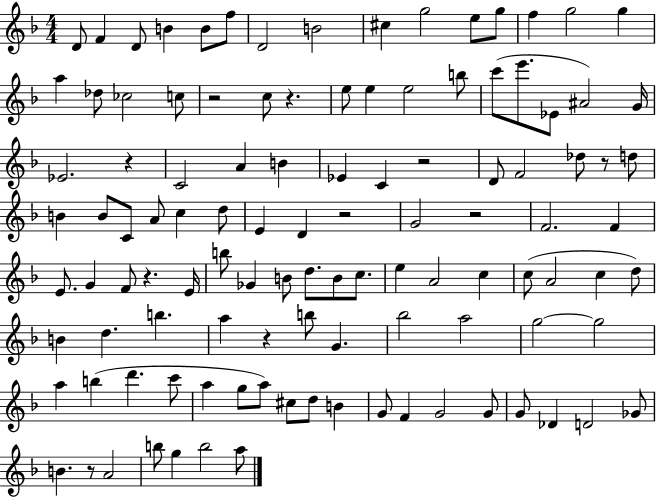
D4/e F4/q D4/e B4/q B4/e F5/e D4/h B4/h C#5/q G5/h E5/e G5/e F5/q G5/h G5/q A5/q Db5/e Cb5/h C5/e R/h C5/e R/q. E5/e E5/q E5/h B5/e C6/e E6/e. Eb4/e A#4/h G4/s Eb4/h. R/q C4/h A4/q B4/q Eb4/q C4/q R/h D4/e F4/h Db5/e R/e D5/e B4/q B4/e C4/e A4/e C5/q D5/e E4/q D4/q R/h G4/h R/h F4/h. F4/q E4/e. G4/q F4/e R/q. E4/s B5/e Gb4/q B4/e D5/e. B4/e C5/e. E5/q A4/h C5/q C5/e A4/h C5/q D5/e B4/q D5/q. B5/q. A5/q R/q B5/e G4/q. Bb5/h A5/h G5/h G5/h A5/q B5/q D6/q. C6/e A5/q G5/e A5/e C#5/e D5/e B4/q G4/e F4/q G4/h G4/e G4/e Db4/q D4/h Gb4/e B4/q. R/e A4/h B5/e G5/q B5/h A5/e